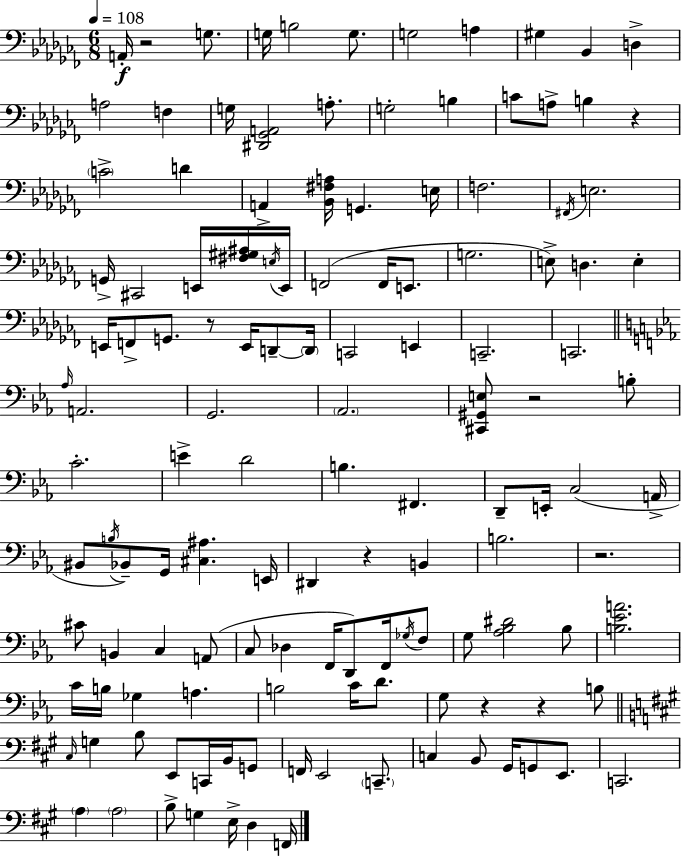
{
  \clef bass
  \numericTimeSignature
  \time 6/8
  \key aes \minor
  \tempo 4 = 108
  a,16-.\f r2 g8. | g16 b2 g8. | g2 a4 | gis4 bes,4 d4-> | \break a2 f4 | g16 <dis, ges, a,>2 a8.-. | g2-. b4 | c'8 a8-> b4 r4 | \break \parenthesize c'2-> d'4 | a,4-> <bes, fis a>16 g,4. e16 | f2. | \acciaccatura { fis,16 } e2. | \break g,16-> cis,2 e,16 <fis gis ais>16 \acciaccatura { e16 } e,16 | f,2( f,16 e,8. | g2. | e8->) d4. e4-. | \break e,16 f,8-> g,8. r8 e,16 d,8--~ \parenthesize d,16 | c,2 e,4 | c,2.-- | c,2. | \break \bar "||" \break \key c \minor \grace { aes16 } a,2. | g,2. | \parenthesize aes,2. | <cis, gis, e>8 r2 b8-. | \break c'2.-. | e'4-> d'2 | b4. fis,4. | d,8-- e,16-. c2( a,16-> | \break bis,8 \acciaccatura { b16 }) bes,8-- g,16 <cis ais>4. e,16 | dis,4 r4 b,4 | b2. | r2. | \break cis'8 b,4 c4 a,8( | c8 des4 f,16 d,8) f,16 \acciaccatura { ges16 } f8 | g8 <aes bes dis'>2 bes8 | <b ees' a'>2. | \break c'16 b16 ges4 a4. | b2 c'16 d'8. | g8 r4 r4 b8 | \bar "||" \break \key a \major \grace { cis16 } g4 b8 e,8 c,16 b,16 g,8 | f,16 e,2 \parenthesize c,8.-- | c4 b,8 gis,16 g,8 e,8. | c,2. | \break \parenthesize a4 \parenthesize a2 | b8-> g4 e16-> d4 f,16 | \bar "|."
}